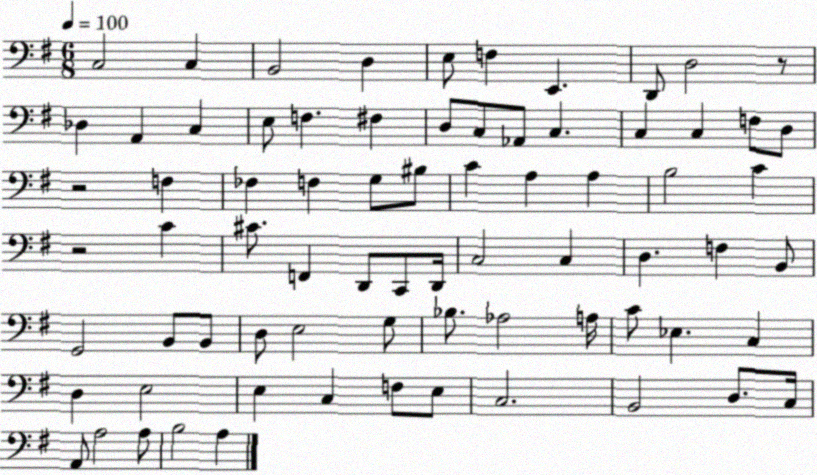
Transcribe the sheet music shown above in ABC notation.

X:1
T:
M:6/8
L:1/8
Q:1/4=100
K:G clef=bass
C,4 C,2 | B,,4 D,2 | E, =F,2 E,,3 | D,, D,4 z |
_D,2 A,,2 C,2 | E, =F,3 ^F,2 | D, C, _A,, C,3 | C,2 C,2 =F, D, |
z4 =F,2 | _F,2 =F,2 G, ^B, | C2 A,2 A,2 | B,4 C2 |
z4 C2 | ^C3/2 =F,,2 D,, =C,, D,,/2 | C,4 C,2 | D,3 =F,2 B,, |
G,,4 B,, B,, | D, E,4 G, | _B,3/2 _A,4 =A,/2 | C _E,3 C,2 |
D,2 E,4 | E,2 C,2 =F, E, | C,6 | B,,4 D,3/2 C,/2 |
A,, A,4 A, | B,4 A,2 |]